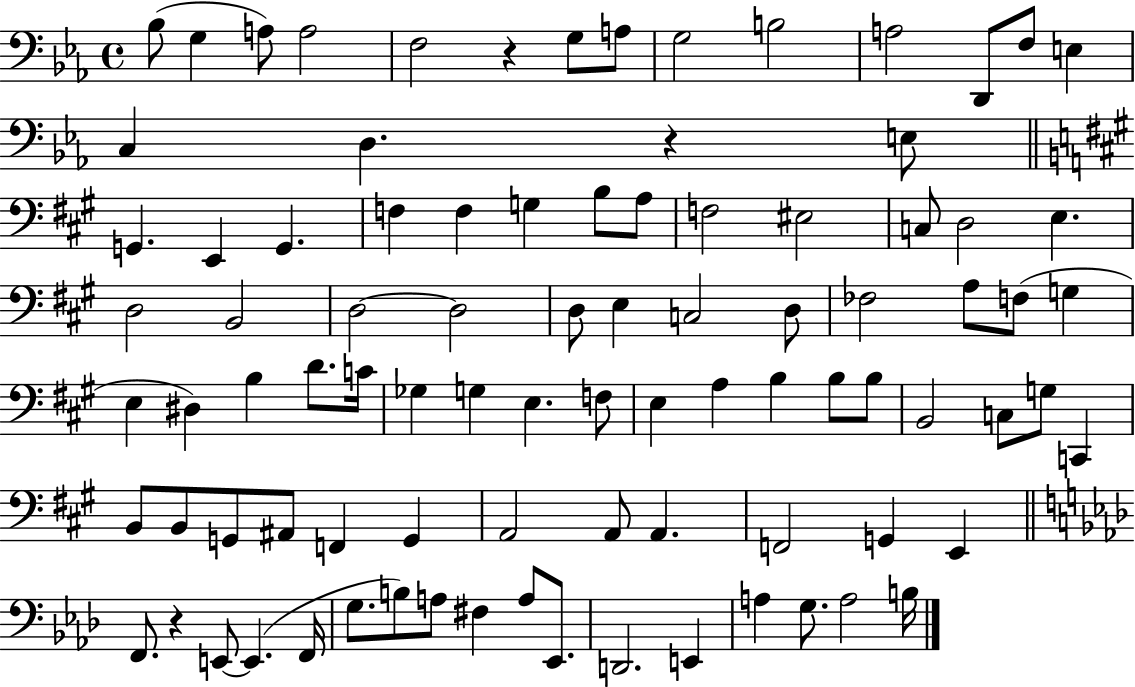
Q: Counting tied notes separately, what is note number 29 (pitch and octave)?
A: E3